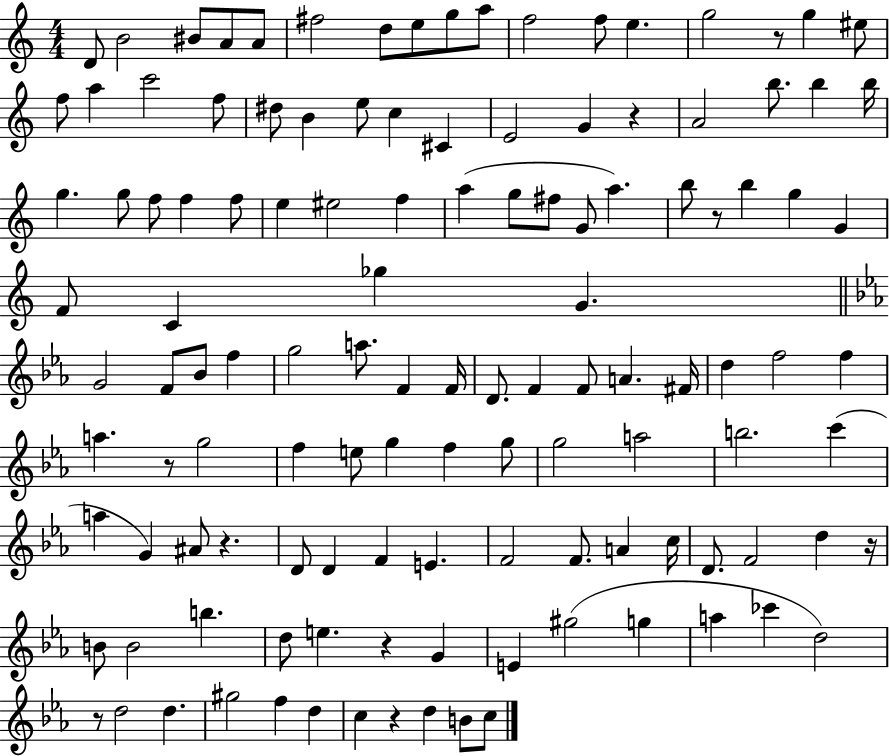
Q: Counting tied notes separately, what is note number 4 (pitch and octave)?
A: A4